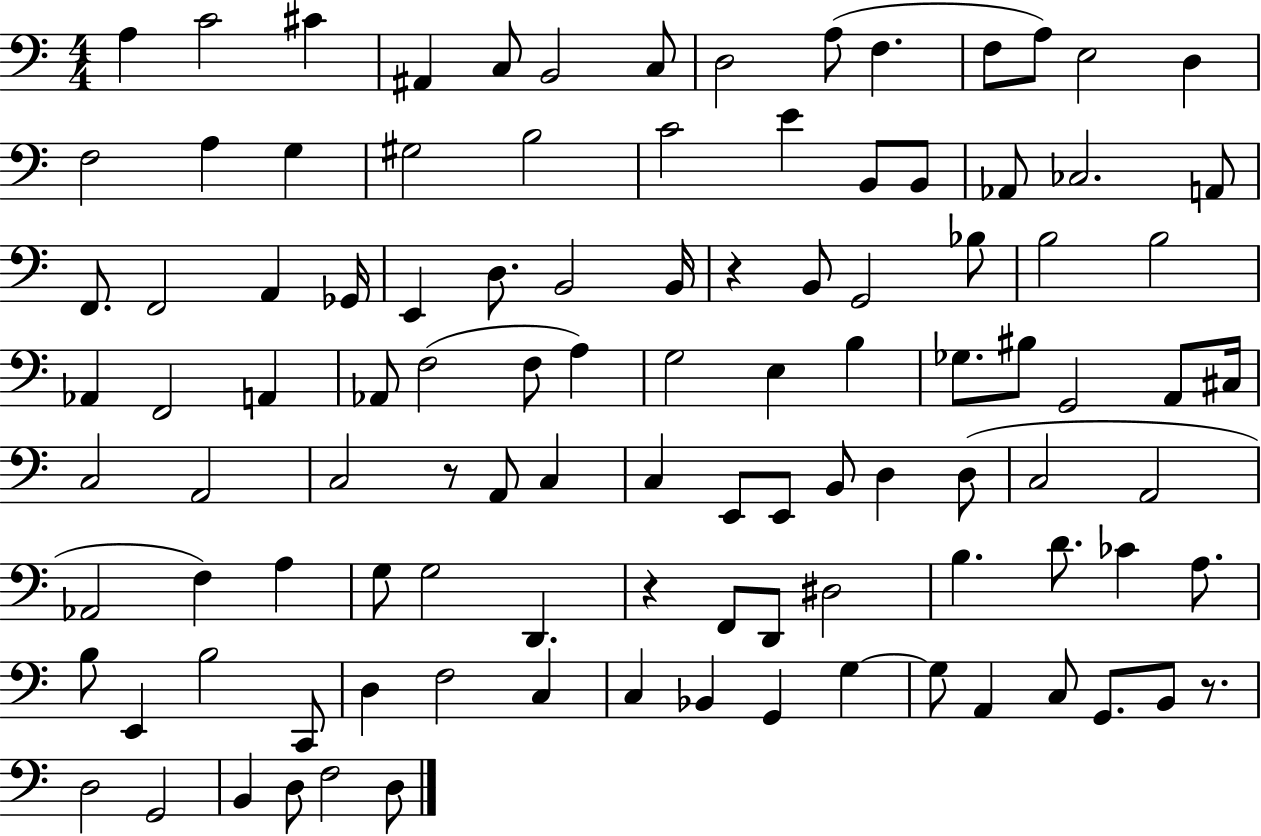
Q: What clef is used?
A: bass